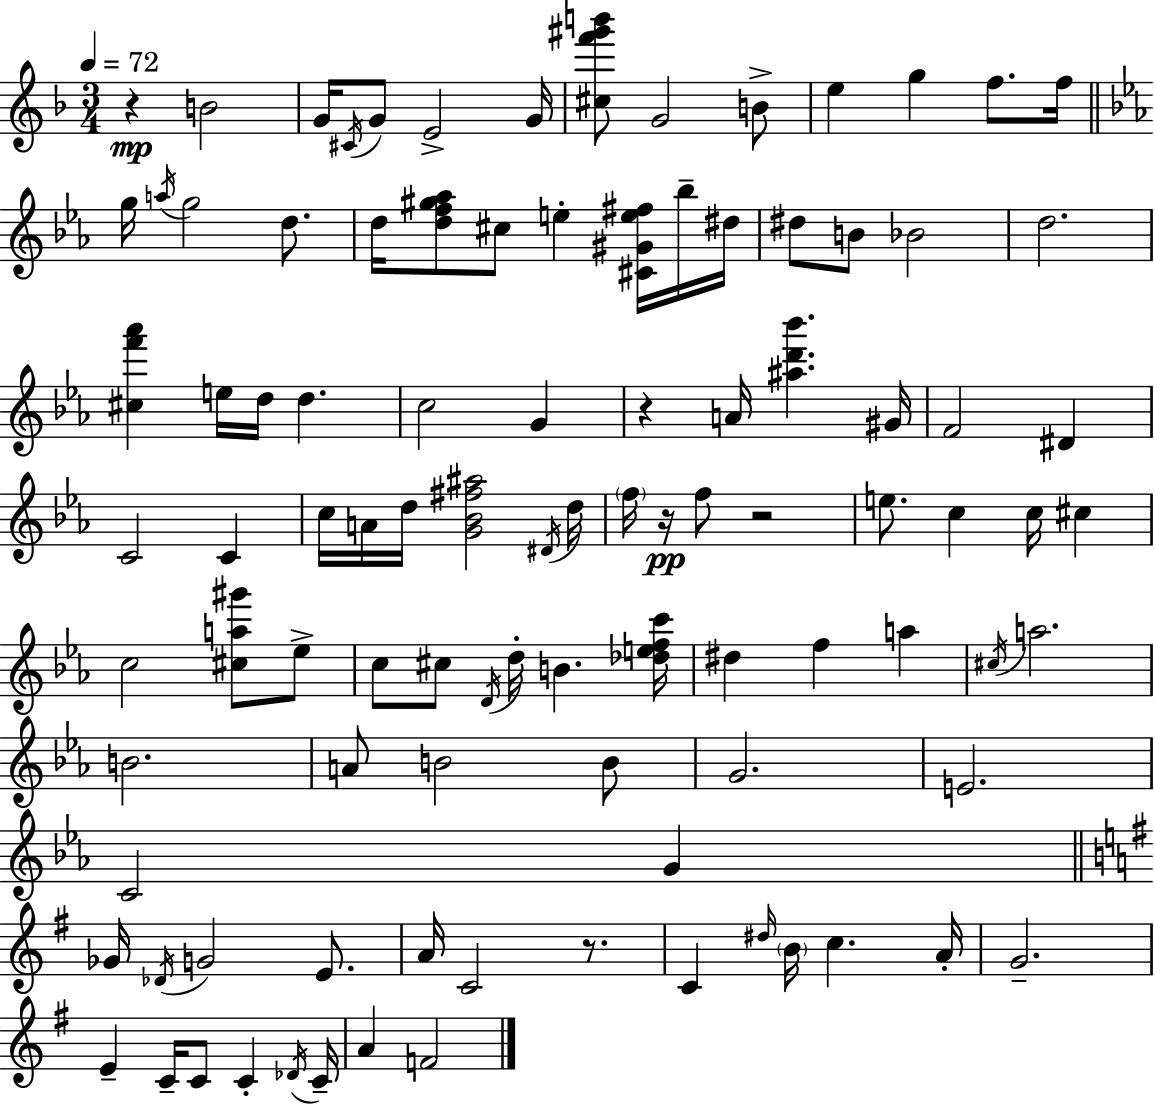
X:1
T:
M:3/4
L:1/8
Q:1/4=72
K:Dm
!mp!z2 =B4 | G/2 {/^C/2} G !accent!E4 G/2 | [^cf'^g'=b'] =G4 !accent!=B | e2 g2 f3/2 f/2 ||
K:Eb
g/2 {/=a/2} g4 d3/2 | d/2 [df^ga] ^c .=e2 [^C^G=e^f]/2 !tenuto!b/2 ^d/2 | ^d =B _B4 | d6 |
[^cf'a']2 =e/2 d/2 d3 | c4 G2 | z2 =A/2 [^ad'b']3 ^G/2 | F4 ^D2 |
C4 C2 | c/2 =A/2 d/2 [GB^f^a]4 {/^D/2} =d/2 | f/2 !pp!z/2 f z4 | =e3/2 c2 c/2 ^c2 |
c4 [^c=a^g'] !accent!e | c ^c {/D/2} .d/2 =B3 [_d=ef=c']/2 | ^d2 f2 =a2 | {/^c/2} =a6 |
=B6 | =A =B4 =B | G6 | =E6 |
C4 G2 ||
K:G
_G/2 {/_D/2} =G4 E3/2 | A/2 C4 z3/2 | C2 {^d/2} B/2 c3 .A/2 | !tenuto!G6 |
!tenuto!E2 !tenuto!C/2 C .C2 {/_D/2} !tenuto!C/2 | A2 =F4 |]